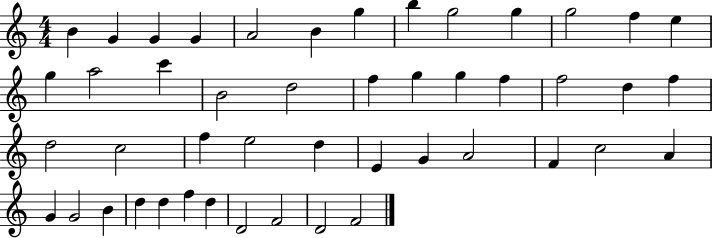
{
  \clef treble
  \numericTimeSignature
  \time 4/4
  \key c \major
  b'4 g'4 g'4 g'4 | a'2 b'4 g''4 | b''4 g''2 g''4 | g''2 f''4 e''4 | \break g''4 a''2 c'''4 | b'2 d''2 | f''4 g''4 g''4 f''4 | f''2 d''4 f''4 | \break d''2 c''2 | f''4 e''2 d''4 | e'4 g'4 a'2 | f'4 c''2 a'4 | \break g'4 g'2 b'4 | d''4 d''4 f''4 d''4 | d'2 f'2 | d'2 f'2 | \break \bar "|."
}